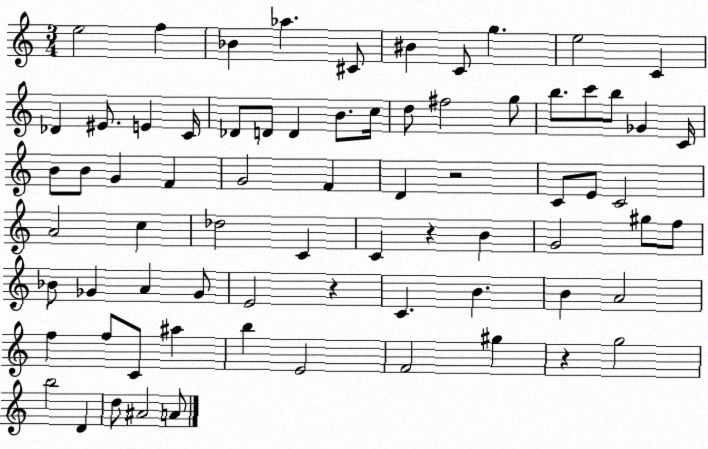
X:1
T:
M:3/4
L:1/8
K:C
e4 f2 | _B2 _a3 ^C | ^B2 C g3 | e4 C2 |
_D2 ^E3/2 =E2 C/2 | _D =D =D2 B3/2 c/2 | d ^f4 g | b3/2 c' b _G2 C/2 |
B B G2 F2 | G4 F2 | D2 z4 | C E C4 |
A4 c2 | _d4 C2 | C2 z2 B2 | G4 ^g f |
_B _G2 A2 _G | E4 z2 | C3 B3 | B2 A4 |
f2 f C ^a2 | b2 E4 | F4 ^g2 | z2 g4 |
b4 D2 | d ^A4 =A |]